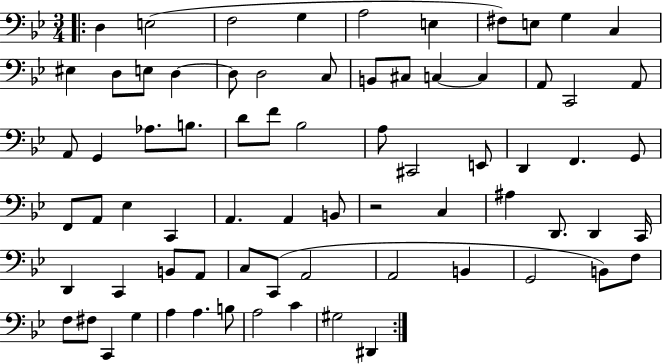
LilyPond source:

{
  \clef bass
  \numericTimeSignature
  \time 3/4
  \key bes \major
  \repeat volta 2 { \bar ".|:" d4 e2( | f2 g4 | a2 e4 | fis8) e8 g4 c4 | \break eis4 d8 e8 d4~ | d8 d2 c8 | b,8 cis8 c4~ c4 | a,8 c,2 a,8 | \break a,8 g,4 aes8. b8. | d'8 f'8 bes2 | a8 cis,2 e,8 | d,4 f,4. g,8 | \break f,8 a,8 ees4 c,4 | a,4. a,4 b,8 | r2 c4 | ais4 d,8. d,4 c,16 | \break d,4 c,4 b,8 a,8 | c8 c,8( a,2 | a,2 b,4 | g,2 b,8) f8 | \break f8 fis8 c,4 g4 | a4 a4. b8 | a2 c'4 | gis2 dis,4 | \break }
}